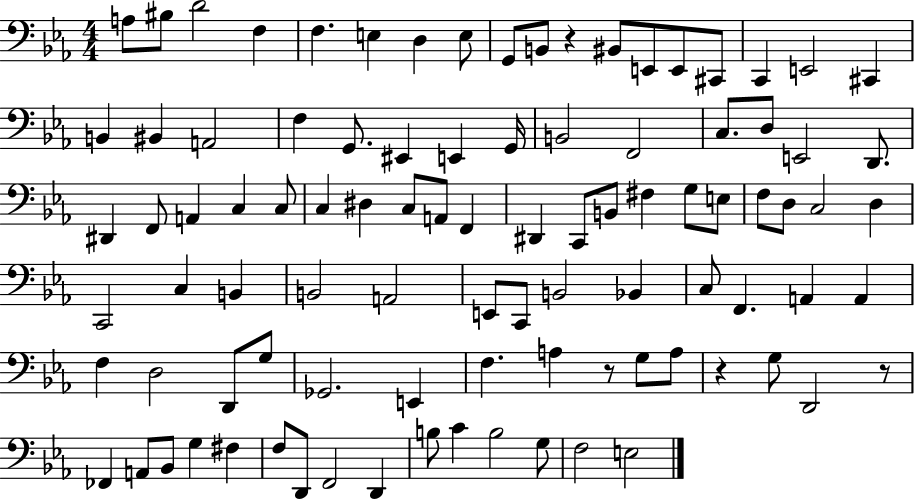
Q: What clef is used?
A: bass